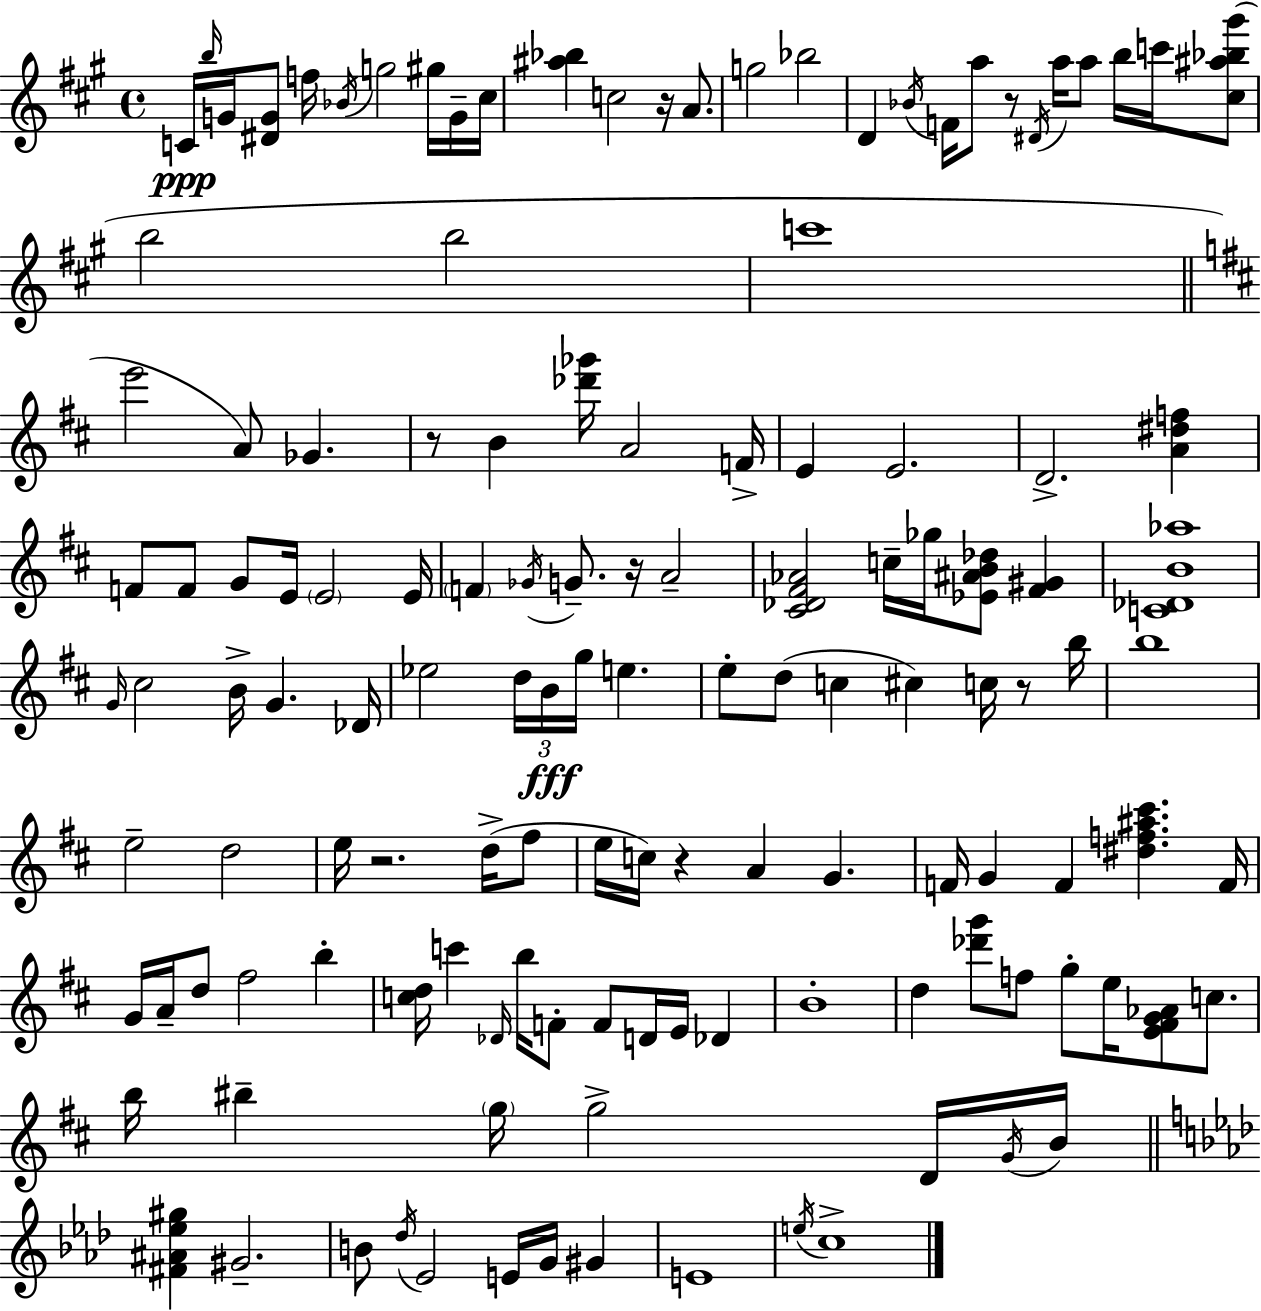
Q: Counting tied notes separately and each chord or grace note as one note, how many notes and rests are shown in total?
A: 133